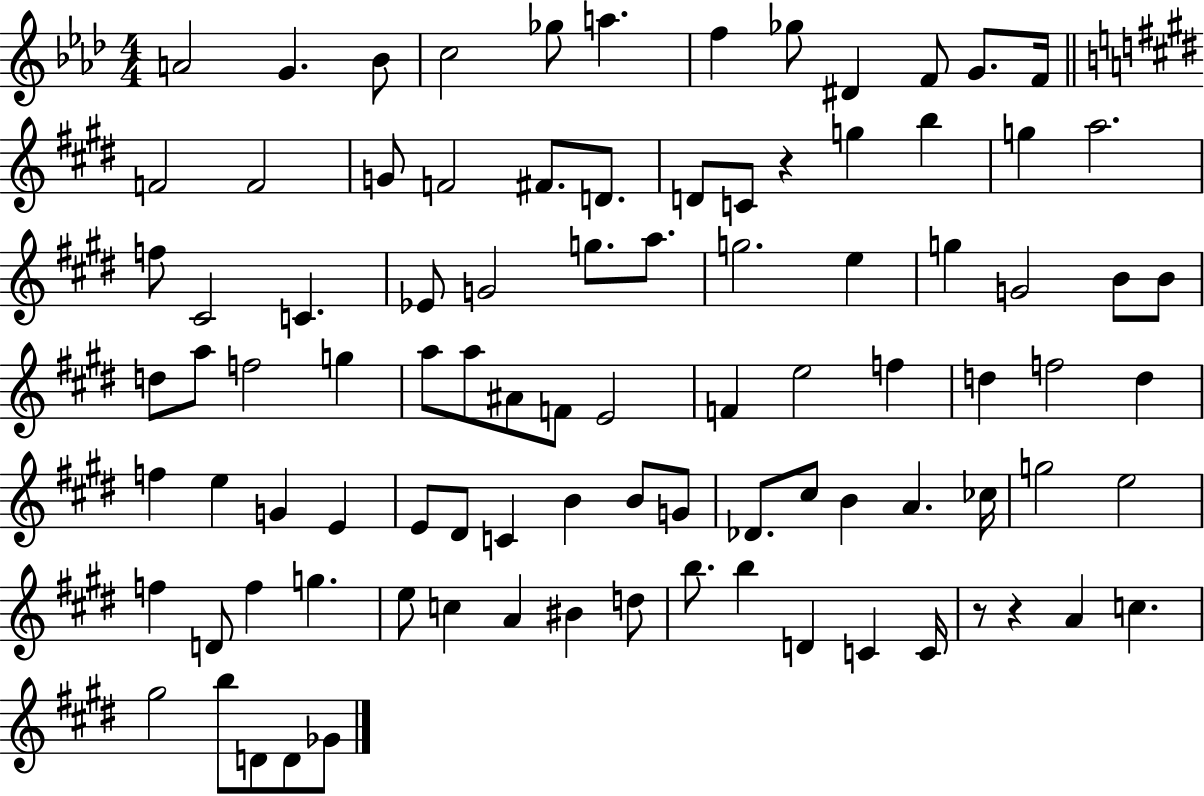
A4/h G4/q. Bb4/e C5/h Gb5/e A5/q. F5/q Gb5/e D#4/q F4/e G4/e. F4/s F4/h F4/h G4/e F4/h F#4/e. D4/e. D4/e C4/e R/q G5/q B5/q G5/q A5/h. F5/e C#4/h C4/q. Eb4/e G4/h G5/e. A5/e. G5/h. E5/q G5/q G4/h B4/e B4/e D5/e A5/e F5/h G5/q A5/e A5/e A#4/e F4/e E4/h F4/q E5/h F5/q D5/q F5/h D5/q F5/q E5/q G4/q E4/q E4/e D#4/e C4/q B4/q B4/e G4/e Db4/e. C#5/e B4/q A4/q. Cb5/s G5/h E5/h F5/q D4/e F5/q G5/q. E5/e C5/q A4/q B#4/q D5/e B5/e. B5/q D4/q C4/q C4/s R/e R/q A4/q C5/q. G#5/h B5/e D4/e D4/e Gb4/e